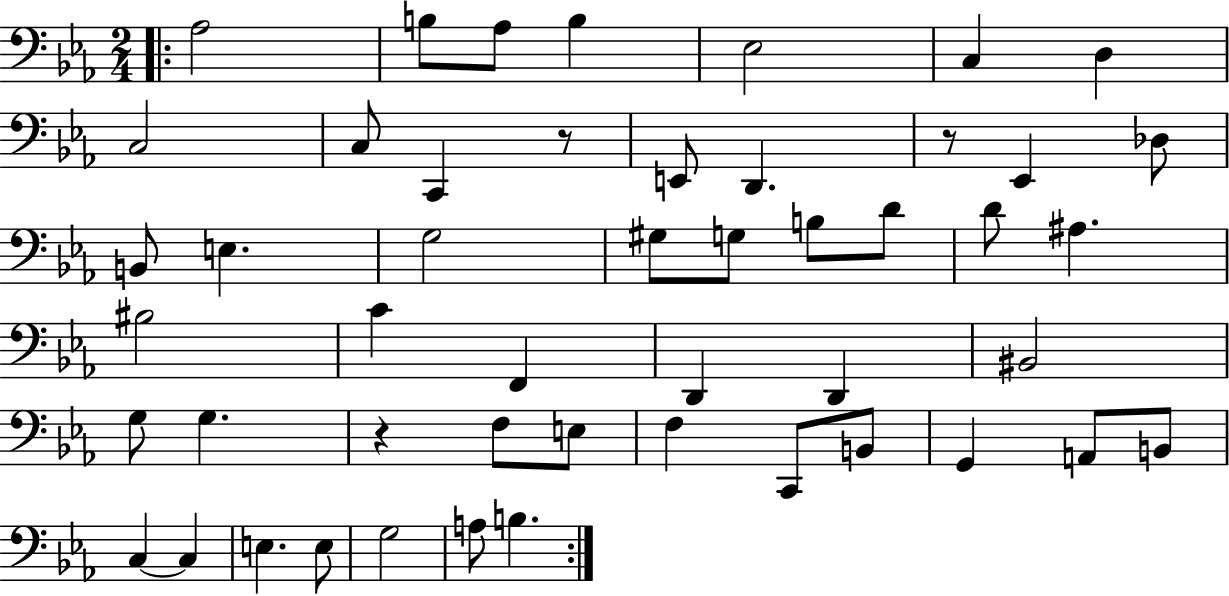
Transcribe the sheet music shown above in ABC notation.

X:1
T:
M:2/4
L:1/8
K:Eb clef=bass
|: A,4 | =B, A, =B,2 | E,4 | C,2 D,2 |
C,4 | C, C,,2 z | =E,, D,,3 | z E,,2 _D, |
=B,, =E,3 | G,4 | ^G, =G, =B, D | D ^A,3 |
^B,4 | C2 F,,2 | D,,2 D,,2 | ^B,,4 |
G, G,3 | z2 F, =E, | F,2 C,, =B,, | G,,2 =A,, =B,, |
C,2- C,2 | =E,3 =E, | G,4 | =A, =B,3 :|